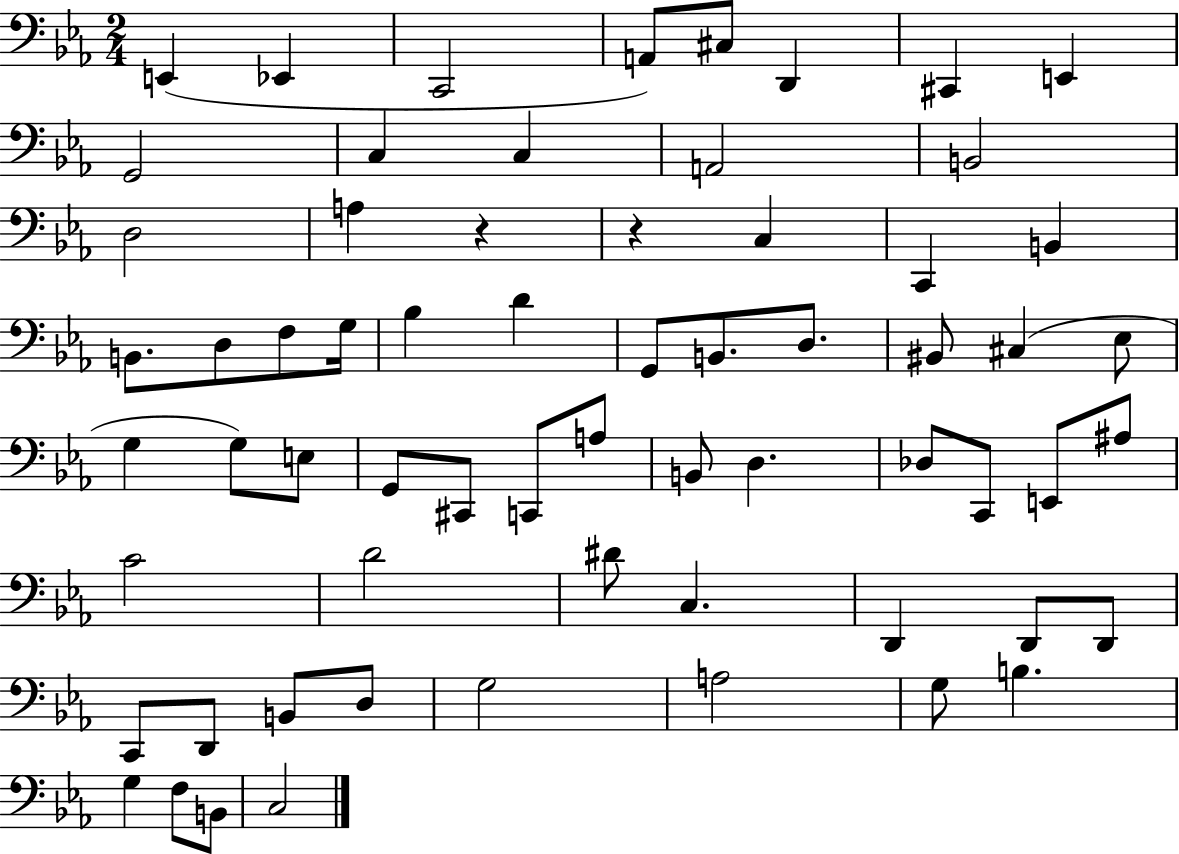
{
  \clef bass
  \numericTimeSignature
  \time 2/4
  \key ees \major
  e,4( ees,4 | c,2 | a,8) cis8 d,4 | cis,4 e,4 | \break g,2 | c4 c4 | a,2 | b,2 | \break d2 | a4 r4 | r4 c4 | c,4 b,4 | \break b,8. d8 f8 g16 | bes4 d'4 | g,8 b,8. d8. | bis,8 cis4( ees8 | \break g4 g8) e8 | g,8 cis,8 c,8 a8 | b,8 d4. | des8 c,8 e,8 ais8 | \break c'2 | d'2 | dis'8 c4. | d,4 d,8 d,8 | \break c,8 d,8 b,8 d8 | g2 | a2 | g8 b4. | \break g4 f8 b,8 | c2 | \bar "|."
}